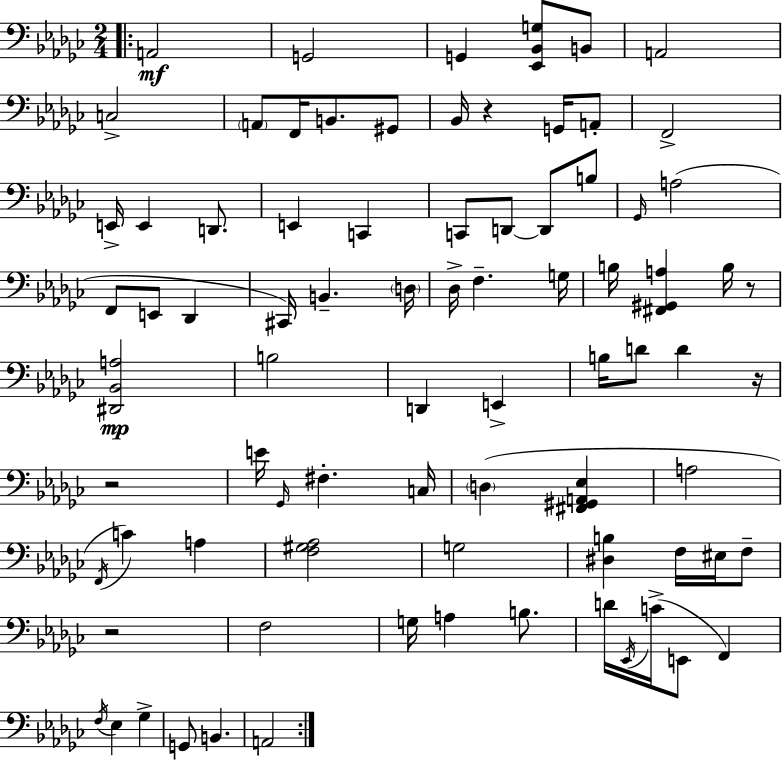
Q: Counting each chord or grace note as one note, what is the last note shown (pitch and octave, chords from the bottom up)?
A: A2